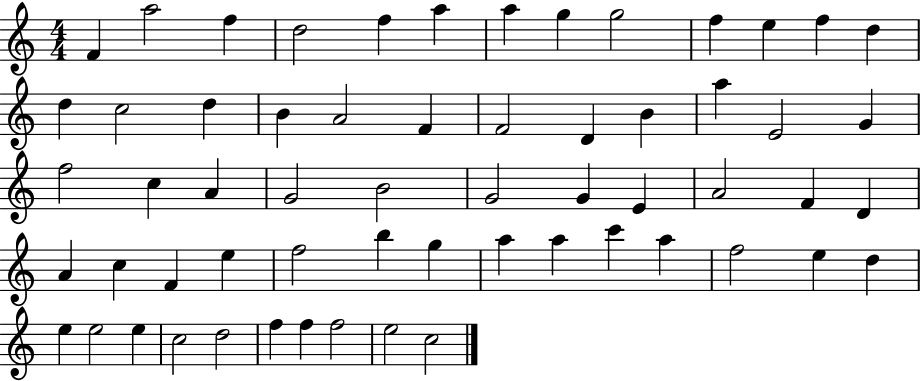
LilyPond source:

{
  \clef treble
  \numericTimeSignature
  \time 4/4
  \key c \major
  f'4 a''2 f''4 | d''2 f''4 a''4 | a''4 g''4 g''2 | f''4 e''4 f''4 d''4 | \break d''4 c''2 d''4 | b'4 a'2 f'4 | f'2 d'4 b'4 | a''4 e'2 g'4 | \break f''2 c''4 a'4 | g'2 b'2 | g'2 g'4 e'4 | a'2 f'4 d'4 | \break a'4 c''4 f'4 e''4 | f''2 b''4 g''4 | a''4 a''4 c'''4 a''4 | f''2 e''4 d''4 | \break e''4 e''2 e''4 | c''2 d''2 | f''4 f''4 f''2 | e''2 c''2 | \break \bar "|."
}